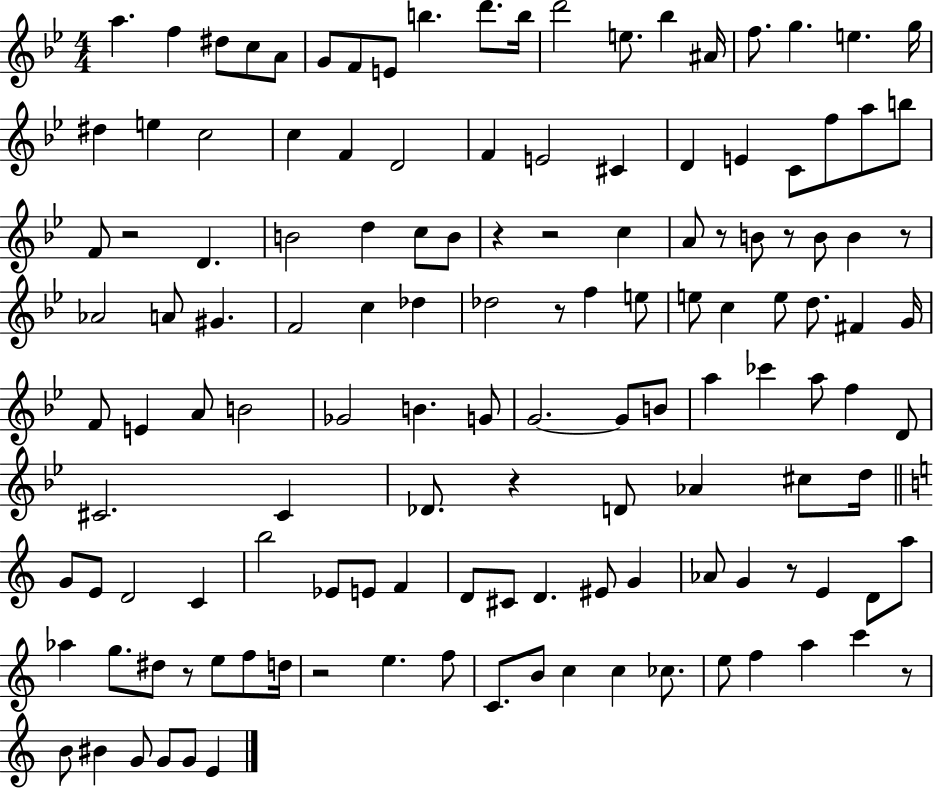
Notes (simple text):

A5/q. F5/q D#5/e C5/e A4/e G4/e F4/e E4/e B5/q. D6/e. B5/s D6/h E5/e. Bb5/q A#4/s F5/e. G5/q. E5/q. G5/s D#5/q E5/q C5/h C5/q F4/q D4/h F4/q E4/h C#4/q D4/q E4/q C4/e F5/e A5/e B5/e F4/e R/h D4/q. B4/h D5/q C5/e B4/e R/q R/h C5/q A4/e R/e B4/e R/e B4/e B4/q R/e Ab4/h A4/e G#4/q. F4/h C5/q Db5/q Db5/h R/e F5/q E5/e E5/e C5/q E5/e D5/e. F#4/q G4/s F4/e E4/q A4/e B4/h Gb4/h B4/q. G4/e G4/h. G4/e B4/e A5/q Cb6/q A5/e F5/q D4/e C#4/h. C#4/q Db4/e. R/q D4/e Ab4/q C#5/e D5/s G4/e E4/e D4/h C4/q B5/h Eb4/e E4/e F4/q D4/e C#4/e D4/q. E#4/e G4/q Ab4/e G4/q R/e E4/q D4/e A5/e Ab5/q G5/e. D#5/e R/e E5/e F5/e D5/s R/h E5/q. F5/e C4/e. B4/e C5/q C5/q Cb5/e. E5/e F5/q A5/q C6/q R/e B4/e B#4/q G4/e G4/e G4/e E4/q